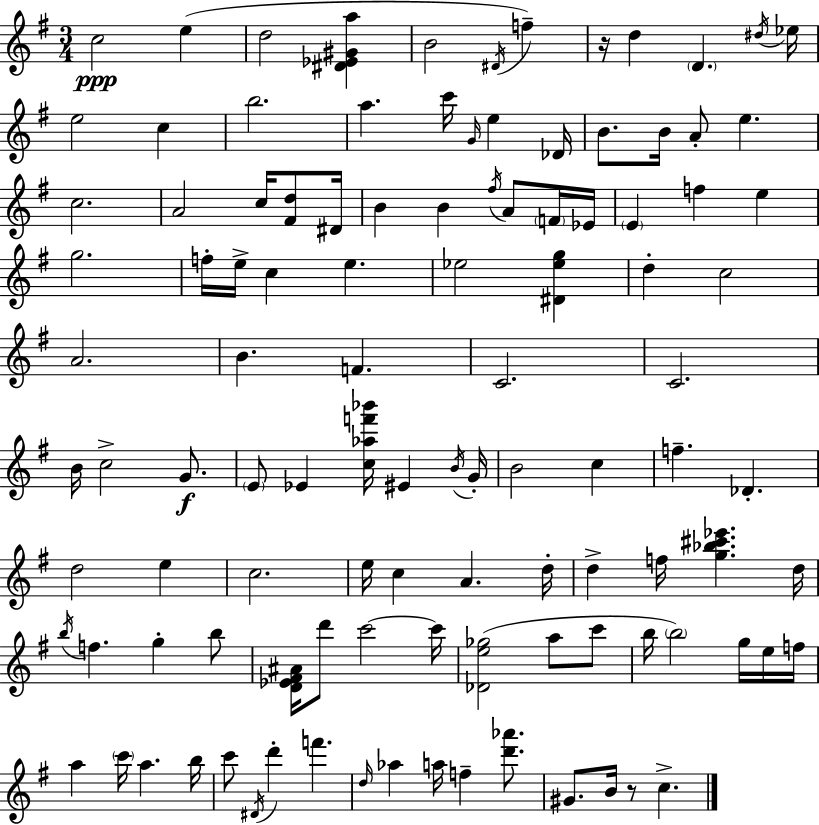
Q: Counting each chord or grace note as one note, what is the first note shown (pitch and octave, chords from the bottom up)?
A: C5